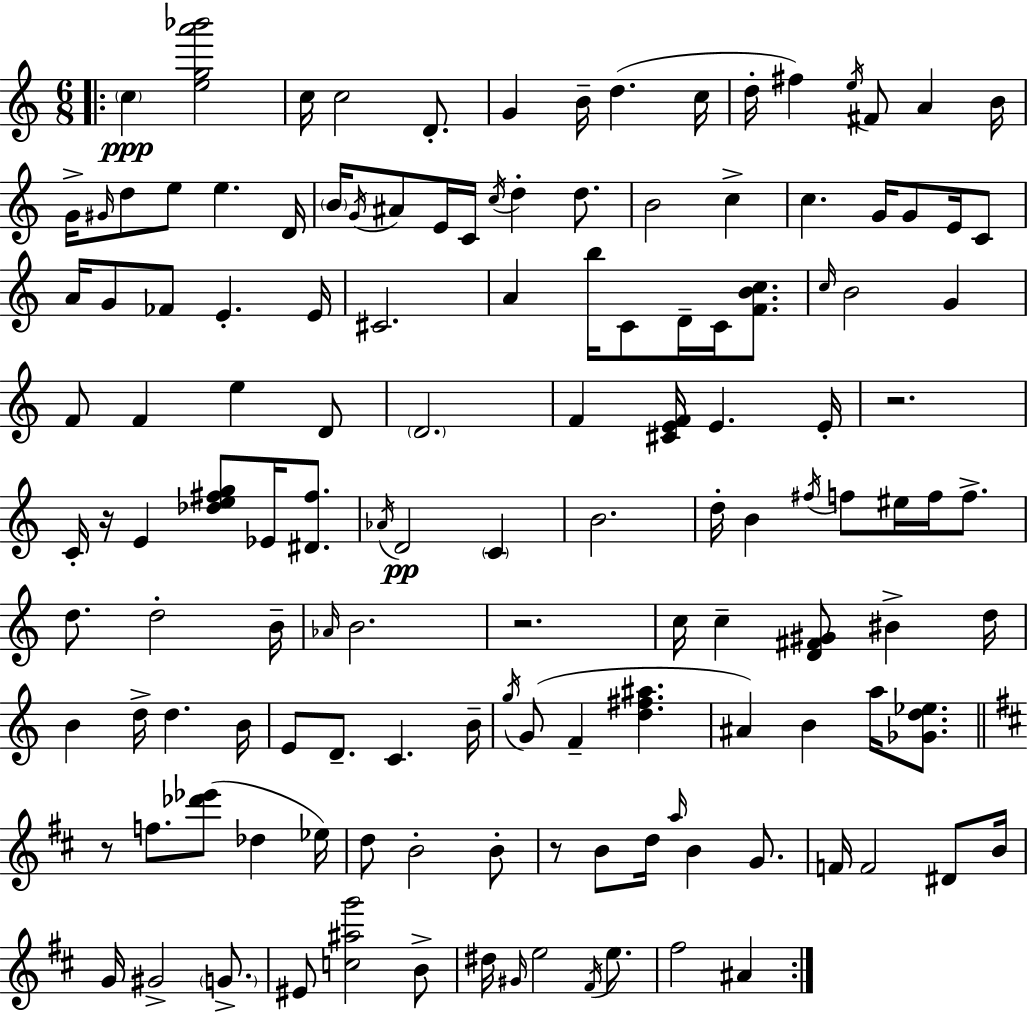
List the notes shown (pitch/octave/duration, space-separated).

C5/q [E5,G5,A6,Bb6]/h C5/s C5/h D4/e. G4/q B4/s D5/q. C5/s D5/s F#5/q {E5/s} F#4/e A4/q B4/s G4/s {G#4/s} D5/e E5/e E5/q. D4/s B4/s {G4/s} A#4/e E4/s C4/s {C5/s} D5/q D5/e. B4/h C5/q C5/q. G4/s G4/e E4/s C4/e A4/s G4/e Fb4/e E4/q. E4/s C#4/h. A4/q B5/s C4/e D4/s C4/s [F4,B4,C5]/e. {C5/s} B4/h G4/q F4/e F4/q E5/q D4/e D4/h. F4/q [C#4,E4,F4]/s E4/q. E4/s R/h. C4/s R/s E4/q [Db5,E5,F#5,G5]/e Eb4/s [D#4,F#5]/e. {Ab4/s} D4/h C4/q B4/h. D5/s B4/q {F#5/s} F5/e E#5/s F5/s F5/e. D5/e. D5/h B4/s {Ab4/s} B4/h. R/h. C5/s C5/q [D4,F#4,G#4]/e B#4/q D5/s B4/q D5/s D5/q. B4/s E4/e D4/e. C4/q. B4/s {G5/s} G4/e F4/q [D5,F#5,A#5]/q. A#4/q B4/q A5/s [Gb4,D5,Eb5]/e. R/e F5/e. [Db6,Eb6]/e Db5/q Eb5/s D5/e B4/h B4/e R/e B4/e D5/s {A5/s} B4/q G4/e. F4/s F4/h D#4/e B4/s G4/s G#4/h G4/e. E#4/e [C5,A#5,G6]/h B4/e D#5/s {G#4/s} E5/h {F#4/s} E5/e. F#5/h A#4/q